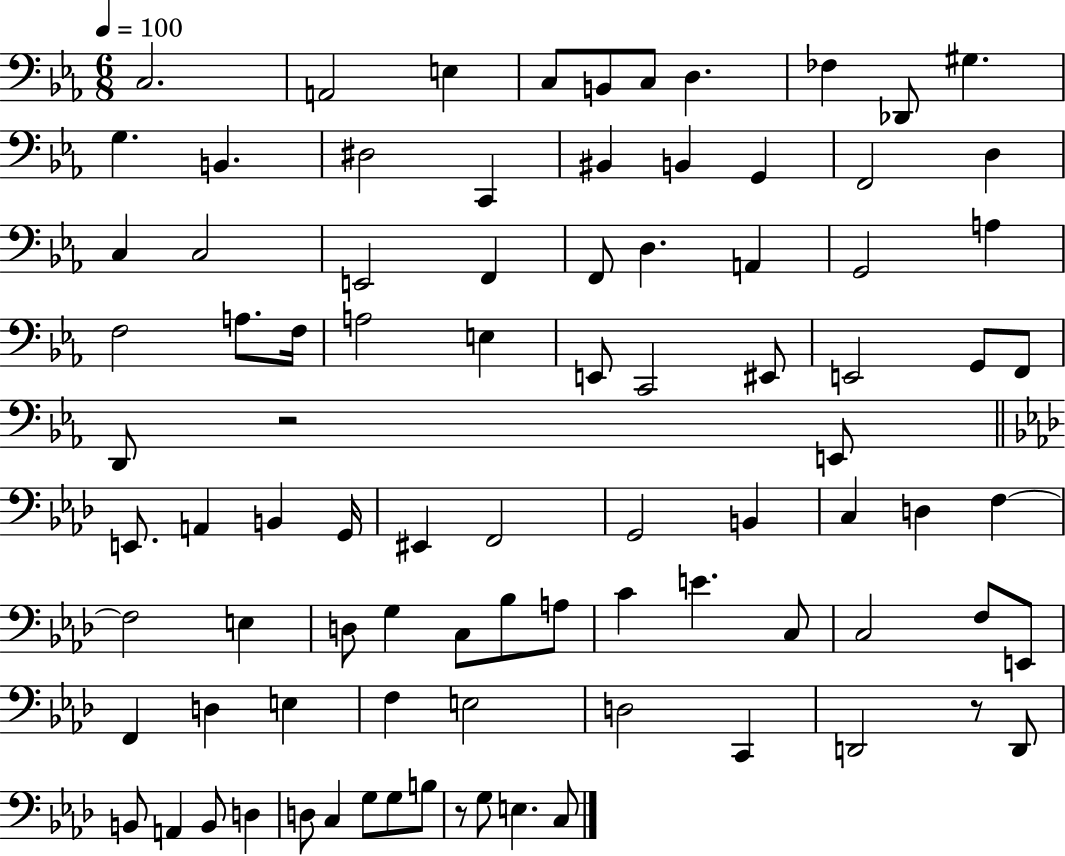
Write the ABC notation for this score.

X:1
T:
M:6/8
L:1/8
Q:1/4=100
K:Eb clef=bass
C,6 | =A,,4 =E,2 | C, =B,, C, D,3 | _F,2 _D,, ^G,3 |
G,3 =B,,3 | ^D,4 C,,2 | ^B,,2 =B,,2 G,,2 | F,,4 D,2 |
C,2 C,4 | =E,,4 F,,2 | F,, D,3 =A,,2 | G,,4 =A,2 |
F,4 =A,3/2 F,/2 | =A,4 =E,2 | =E,, C,,4 ^E,, | =E,,4 G,, F,, |
D,, z4 =E,, ||
K:Ab clef=bass
=E,,3/2 =A,,2 =B,,2 G,,/2 | ^E,,2 F,,4 | G,,4 =B,,2 | C,2 =D,2 F,2- |
F,4 =E,2 | =D, G,2 C, B, =A, | C2 =E3 C, | C,4 F, =E,, |
F,,2 =D,2 =E,2 | F,2 =E,4 | =D,4 C,,2 | =D,,4 z =D,, |
=B,, =A,,2 =B,, =D,2 | =D, C,2 G, G, =B, | z G, =E,3 C, |]